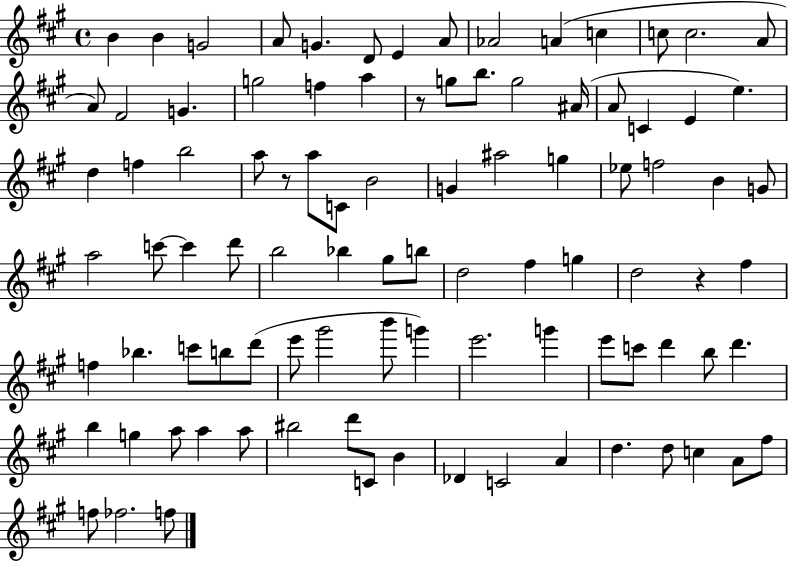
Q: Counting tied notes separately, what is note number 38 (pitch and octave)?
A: G5